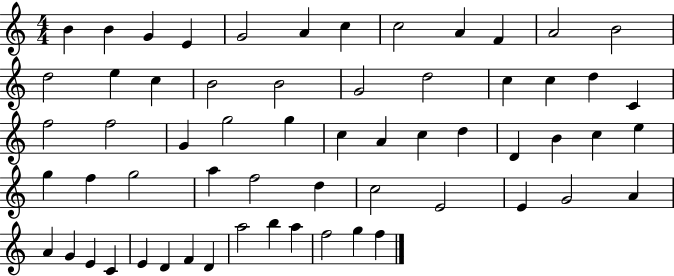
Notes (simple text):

B4/q B4/q G4/q E4/q G4/h A4/q C5/q C5/h A4/q F4/q A4/h B4/h D5/h E5/q C5/q B4/h B4/h G4/h D5/h C5/q C5/q D5/q C4/q F5/h F5/h G4/q G5/h G5/q C5/q A4/q C5/q D5/q D4/q B4/q C5/q E5/q G5/q F5/q G5/h A5/q F5/h D5/q C5/h E4/h E4/q G4/h A4/q A4/q G4/q E4/q C4/q E4/q D4/q F4/q D4/q A5/h B5/q A5/q F5/h G5/q F5/q